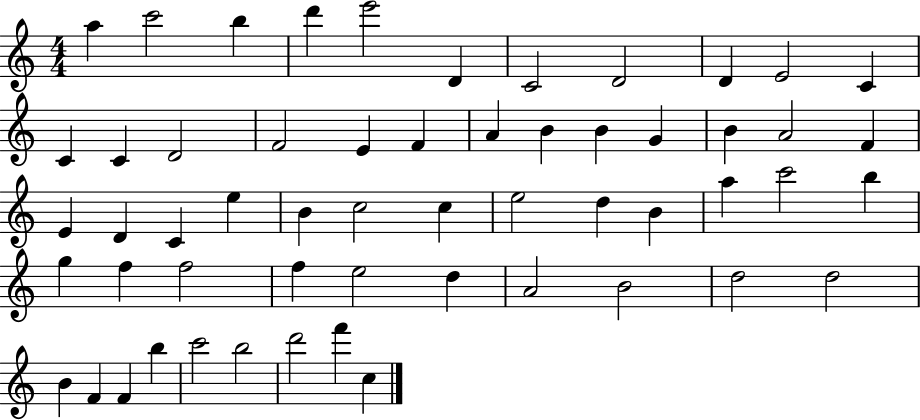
{
  \clef treble
  \numericTimeSignature
  \time 4/4
  \key c \major
  a''4 c'''2 b''4 | d'''4 e'''2 d'4 | c'2 d'2 | d'4 e'2 c'4 | \break c'4 c'4 d'2 | f'2 e'4 f'4 | a'4 b'4 b'4 g'4 | b'4 a'2 f'4 | \break e'4 d'4 c'4 e''4 | b'4 c''2 c''4 | e''2 d''4 b'4 | a''4 c'''2 b''4 | \break g''4 f''4 f''2 | f''4 e''2 d''4 | a'2 b'2 | d''2 d''2 | \break b'4 f'4 f'4 b''4 | c'''2 b''2 | d'''2 f'''4 c''4 | \bar "|."
}